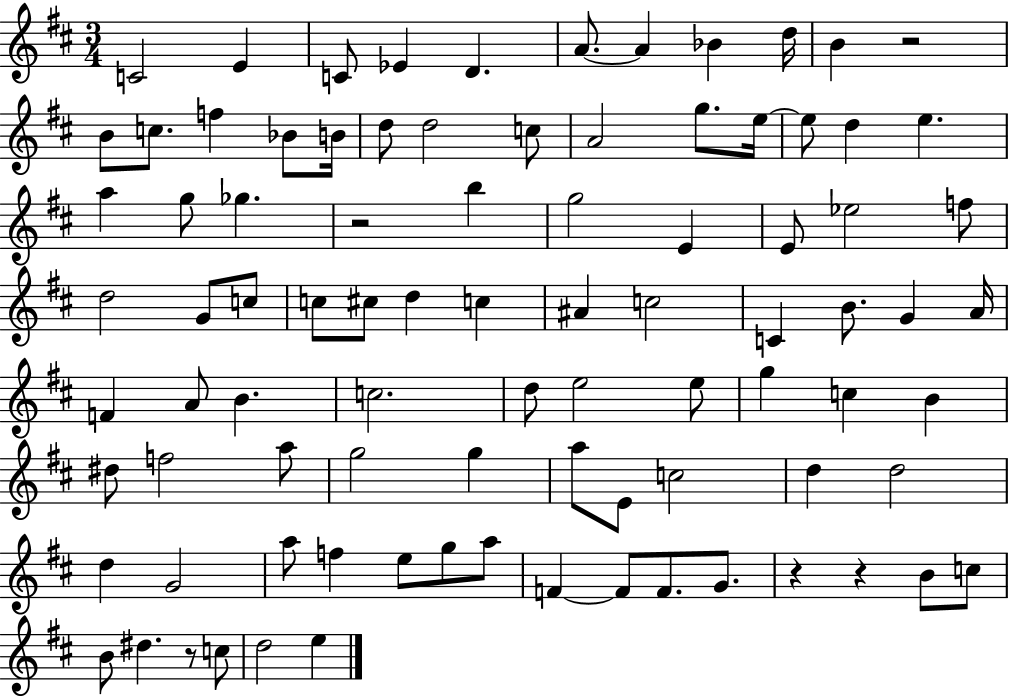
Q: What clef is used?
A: treble